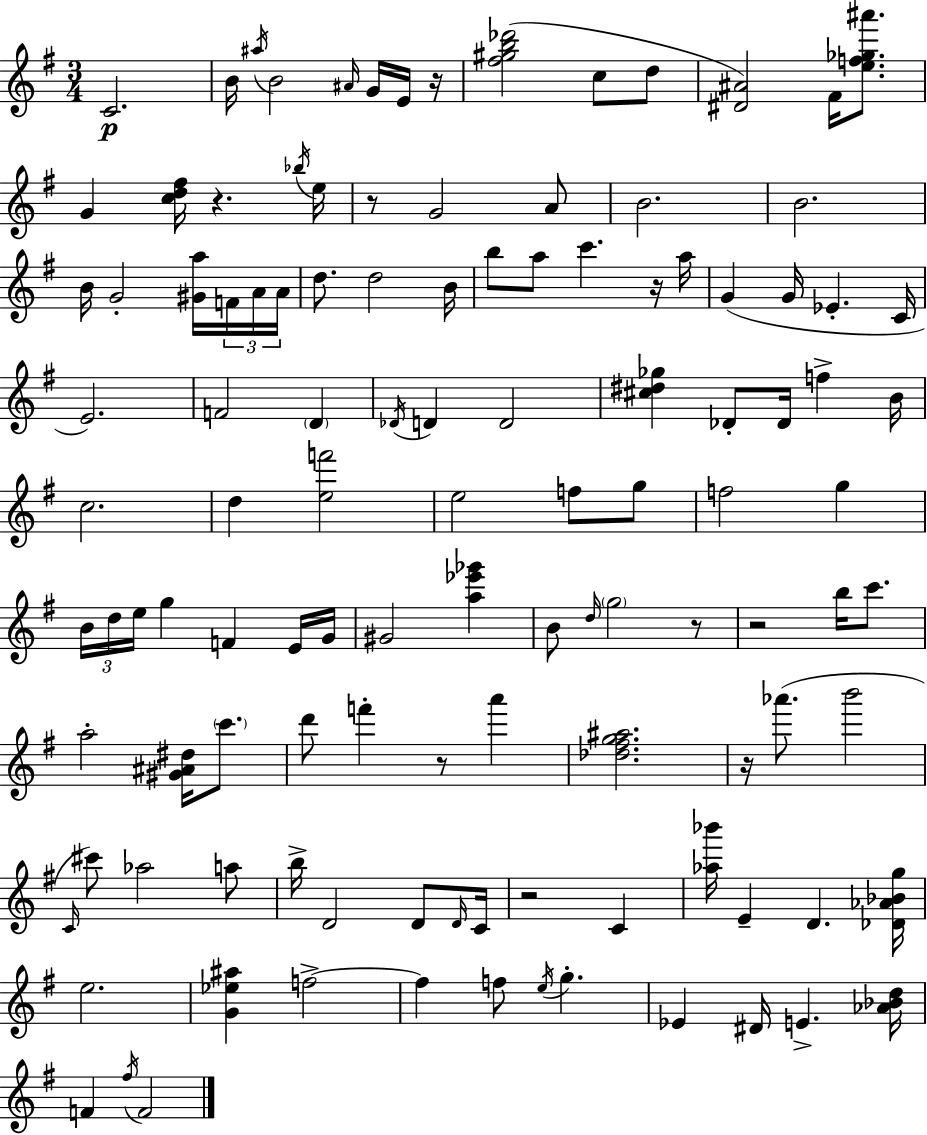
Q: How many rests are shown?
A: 9